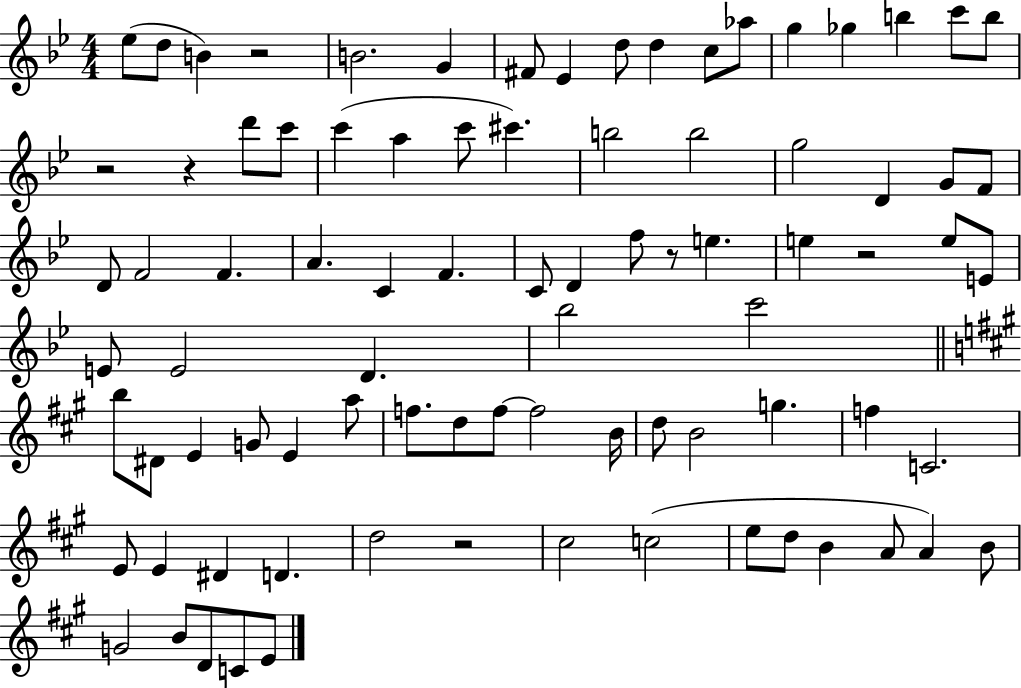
Eb5/e D5/e B4/q R/h B4/h. G4/q F#4/e Eb4/q D5/e D5/q C5/e Ab5/e G5/q Gb5/q B5/q C6/e B5/e R/h R/q D6/e C6/e C6/q A5/q C6/e C#6/q. B5/h B5/h G5/h D4/q G4/e F4/e D4/e F4/h F4/q. A4/q. C4/q F4/q. C4/e D4/q F5/e R/e E5/q. E5/q R/h E5/e E4/e E4/e E4/h D4/q. Bb5/h C6/h B5/e D#4/e E4/q G4/e E4/q A5/e F5/e. D5/e F5/e F5/h B4/s D5/e B4/h G5/q. F5/q C4/h. E4/e E4/q D#4/q D4/q. D5/h R/h C#5/h C5/h E5/e D5/e B4/q A4/e A4/q B4/e G4/h B4/e D4/e C4/e E4/e